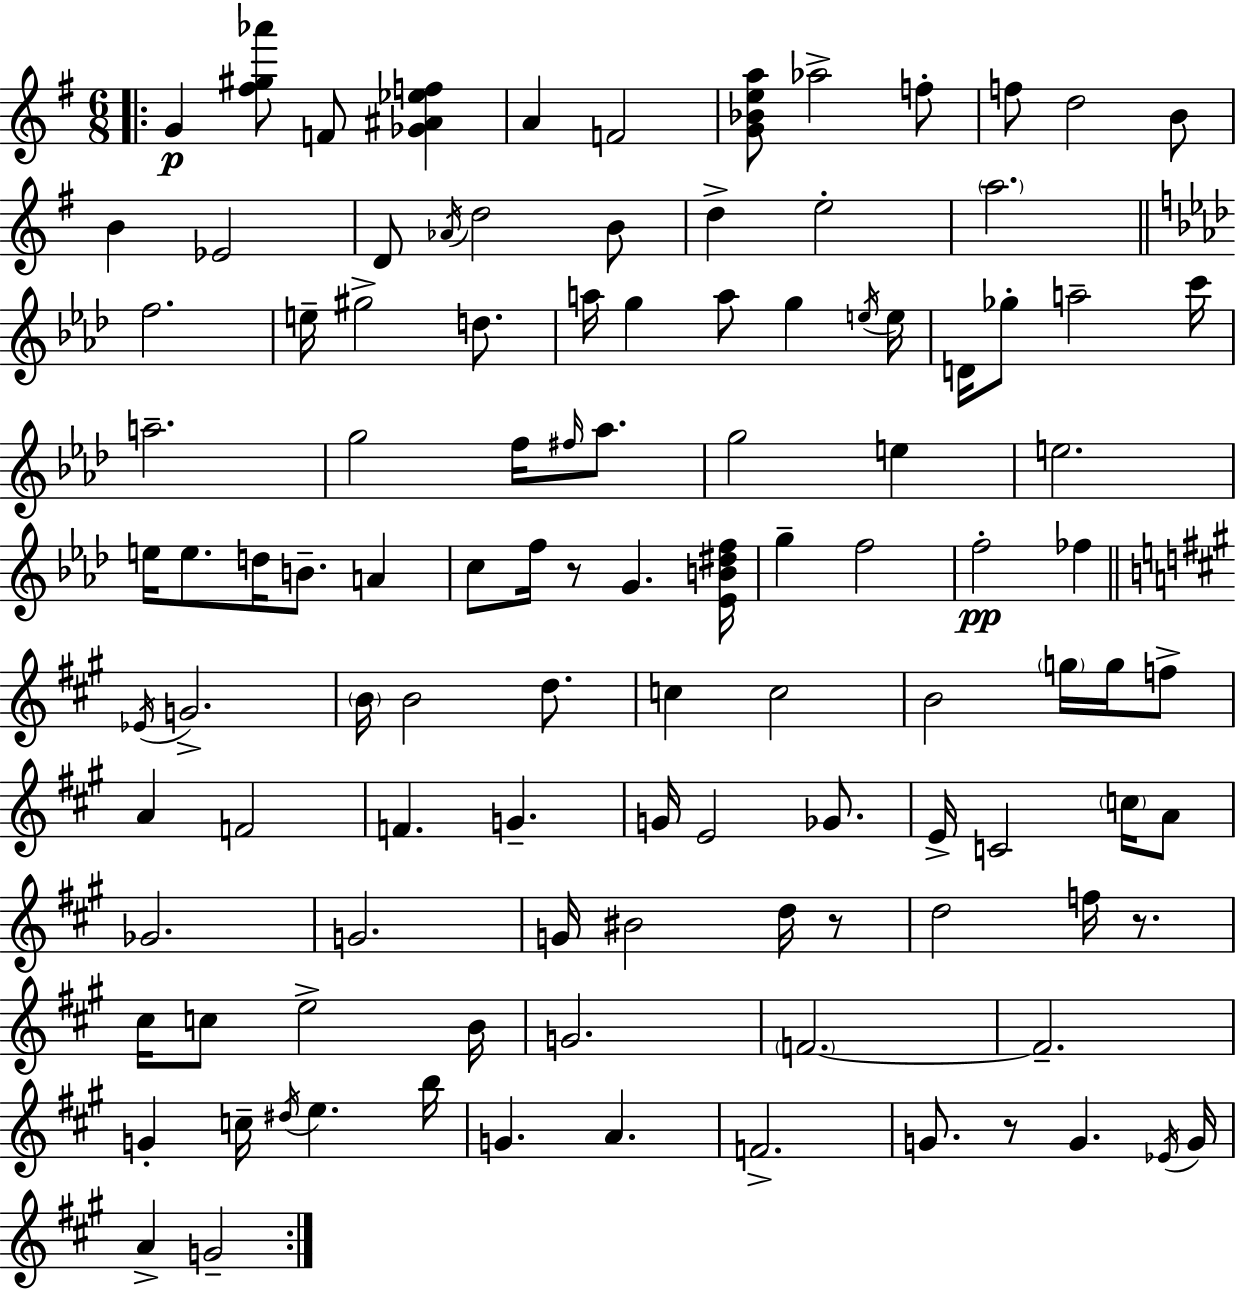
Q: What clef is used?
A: treble